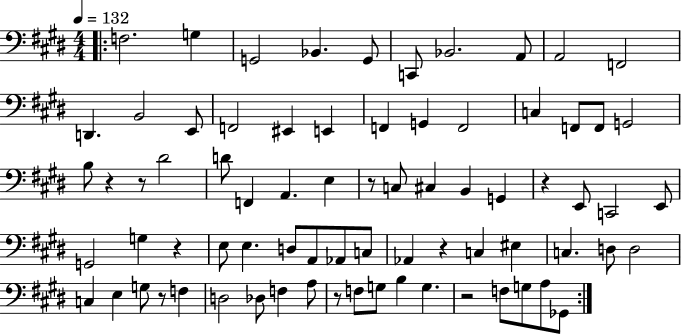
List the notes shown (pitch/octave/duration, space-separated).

F3/h. G3/q G2/h Bb2/q. G2/e C2/e Bb2/h. A2/e A2/h F2/h D2/q. B2/h E2/e F2/h E#2/q E2/q F2/q G2/q F2/h C3/q F2/e F2/e G2/h B3/e R/q R/e D#4/h D4/e F2/q A2/q. E3/q R/e C3/e C#3/q B2/q G2/q R/q E2/e C2/h E2/e G2/h G3/q R/q E3/e E3/q. D3/e A2/e Ab2/e C3/e Ab2/q R/q C3/q E#3/q C3/q. D3/e D3/h C3/q E3/q G3/e R/e F3/q D3/h Db3/e F3/q A3/e R/e F3/e G3/e B3/q G3/q. R/h F3/e G3/e A3/e Gb2/e